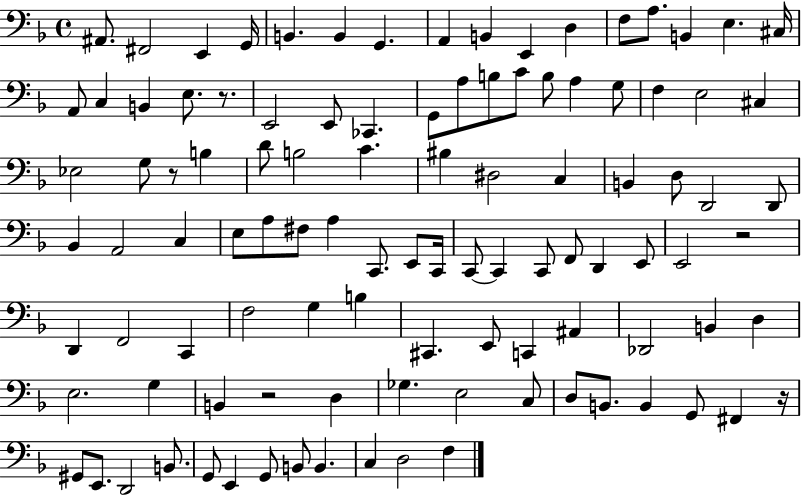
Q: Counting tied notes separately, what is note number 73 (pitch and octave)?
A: A#2